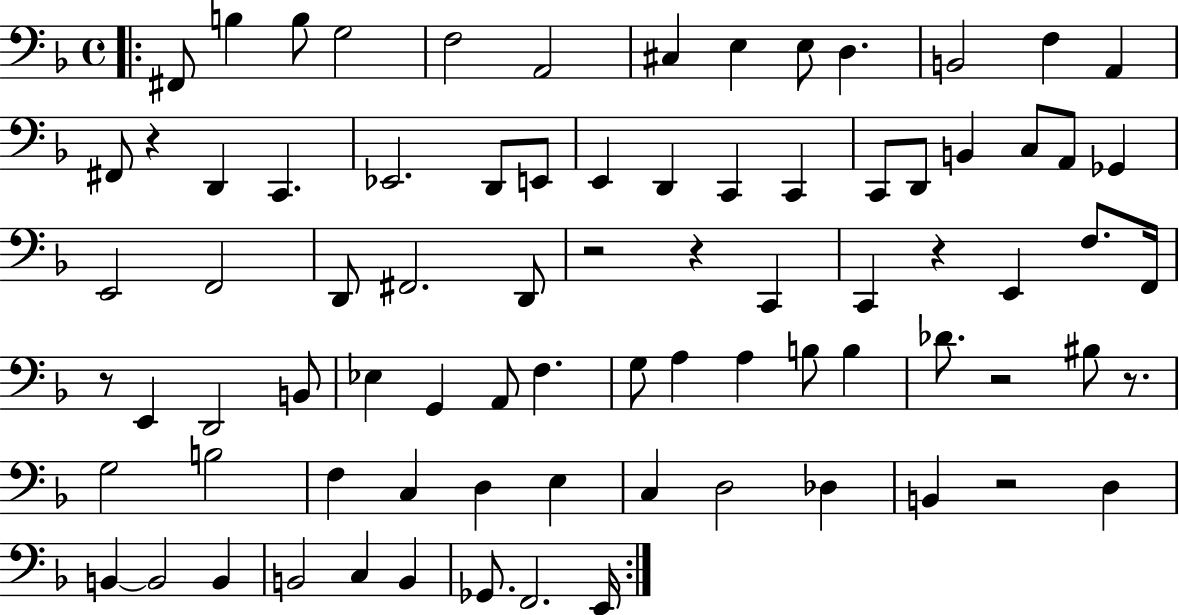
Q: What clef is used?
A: bass